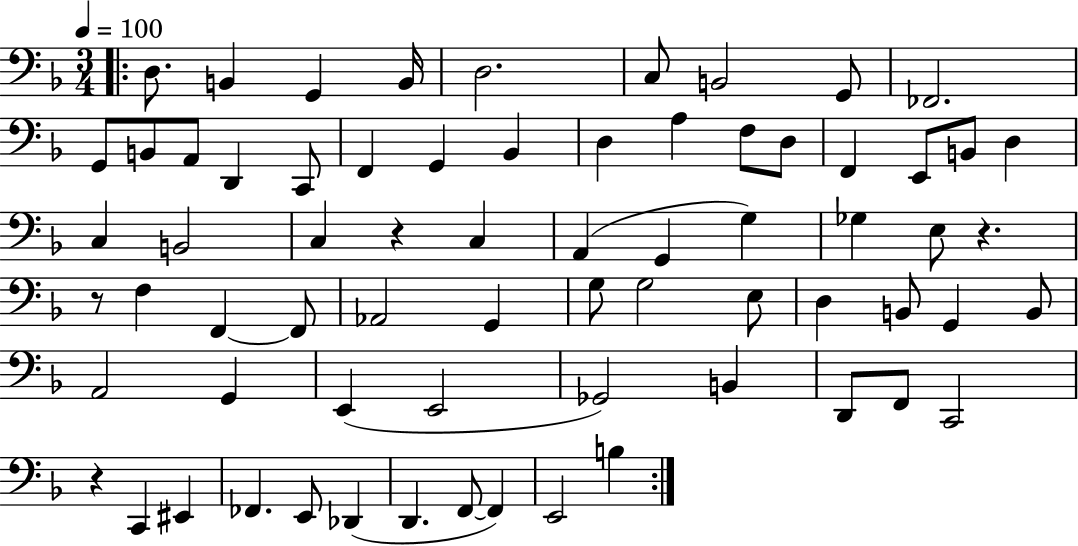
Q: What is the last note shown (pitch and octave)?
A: B3